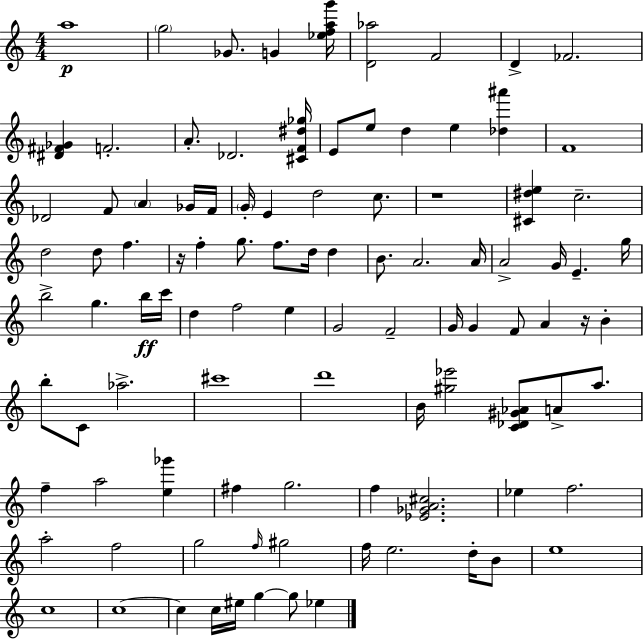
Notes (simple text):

A5/w G5/h Gb4/e. G4/q [Eb5,F5,A5,G6]/s [D4,Ab5]/h F4/h D4/q Fb4/h. [D#4,F#4,Gb4]/q F4/h. A4/e. Db4/h. [C#4,F4,D#5,Gb5]/s E4/e E5/e D5/q E5/q [Db5,A#6]/q F4/w Db4/h F4/e A4/q Gb4/s F4/s G4/s E4/q D5/h C5/e. R/w [C#4,D#5,E5]/q C5/h. D5/h D5/e F5/q. R/s F5/q G5/e. F5/e. D5/s D5/q B4/e. A4/h. A4/s A4/h G4/s E4/q. G5/s B5/h G5/q. B5/s C6/s D5/q F5/h E5/q G4/h F4/h G4/s G4/q F4/e A4/q R/s B4/q B5/e C4/e Ab5/h. C#6/w D6/w B4/s [G#5,Eb6]/h [C4,Db4,G#4,Ab4]/e A4/e A5/e. F5/q A5/h [E5,Gb6]/q F#5/q G5/h. F5/q [Eb4,Gb4,A4,C#5]/h. Eb5/q F5/h. A5/h F5/h G5/h {F5/s} G#5/h F5/s E5/h. D5/s B4/e E5/w C5/w C5/w C5/q C5/s E#5/s G5/q G5/e Eb5/q